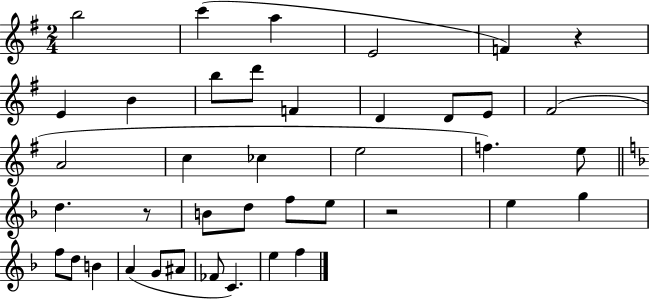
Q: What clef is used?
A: treble